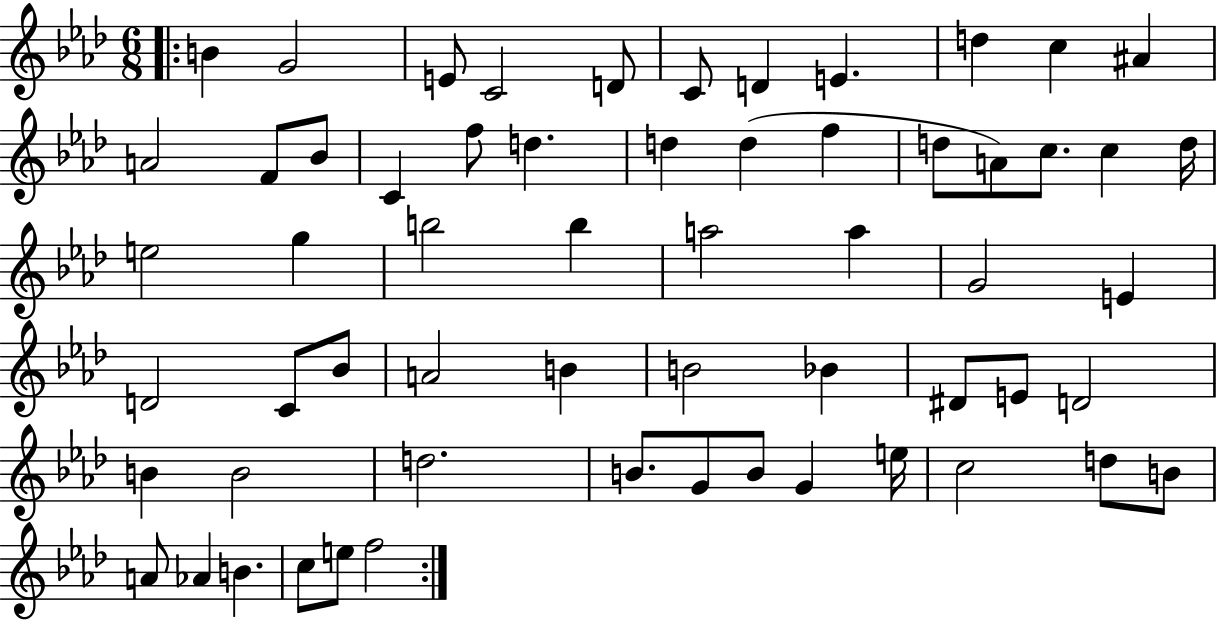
B4/q G4/h E4/e C4/h D4/e C4/e D4/q E4/q. D5/q C5/q A#4/q A4/h F4/e Bb4/e C4/q F5/e D5/q. D5/q D5/q F5/q D5/e A4/e C5/e. C5/q D5/s E5/h G5/q B5/h B5/q A5/h A5/q G4/h E4/q D4/h C4/e Bb4/e A4/h B4/q B4/h Bb4/q D#4/e E4/e D4/h B4/q B4/h D5/h. B4/e. G4/e B4/e G4/q E5/s C5/h D5/e B4/e A4/e Ab4/q B4/q. C5/e E5/e F5/h